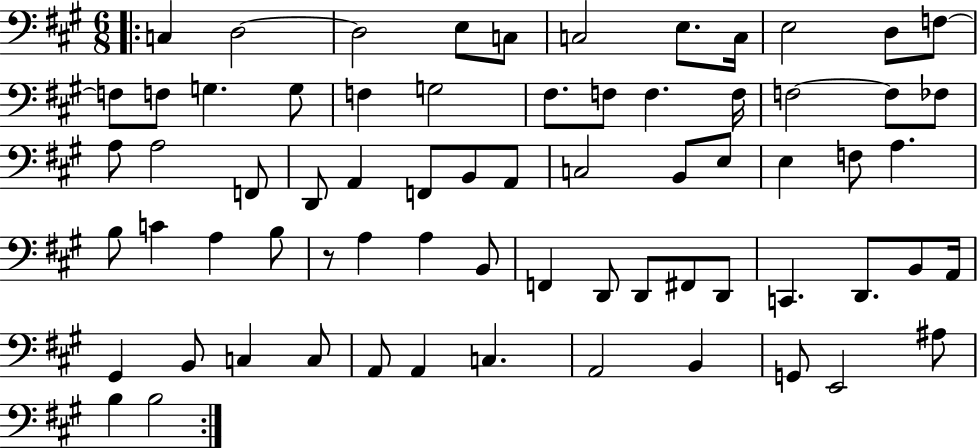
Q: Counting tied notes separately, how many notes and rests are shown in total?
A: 69